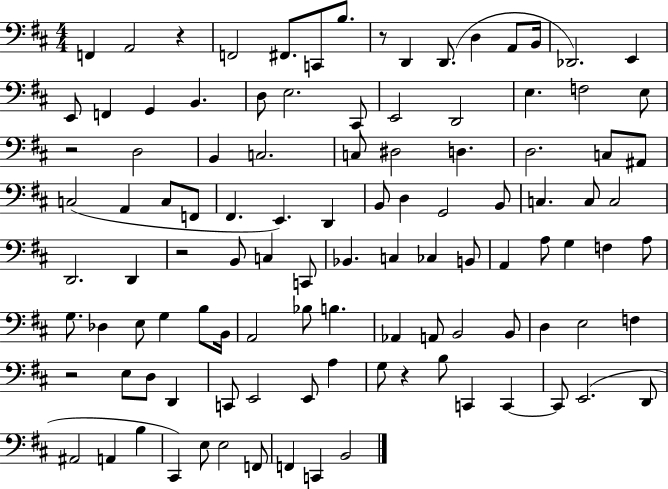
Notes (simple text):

F2/q A2/h R/q F2/h F#2/e. C2/e B3/e. R/e D2/q D2/e. D3/q A2/e B2/s Db2/h. E2/q E2/e F2/q G2/q B2/q. D3/e E3/h. C#2/e E2/h D2/h E3/q. F3/h E3/e R/h D3/h B2/q C3/h. C3/e D#3/h D3/q. D3/h. C3/e A#2/e C3/h A2/q C3/e F2/e F#2/q. E2/q. D2/q B2/e D3/q G2/h B2/e C3/q. C3/e C3/h D2/h. D2/q R/h B2/e C3/q C2/e Bb2/q. C3/q Cb3/q B2/e A2/q A3/e G3/q F3/q A3/e G3/e. Db3/q E3/e G3/q B3/e B2/s A2/h Bb3/e B3/q. Ab2/q A2/e B2/h B2/e D3/q E3/h F3/q R/h E3/e D3/e D2/q C2/e E2/h E2/e A3/q G3/e R/q B3/e C2/q C2/q C2/e E2/h. D2/e A#2/h A2/q B3/q C#2/q E3/e E3/h F2/e F2/q C2/q B2/h